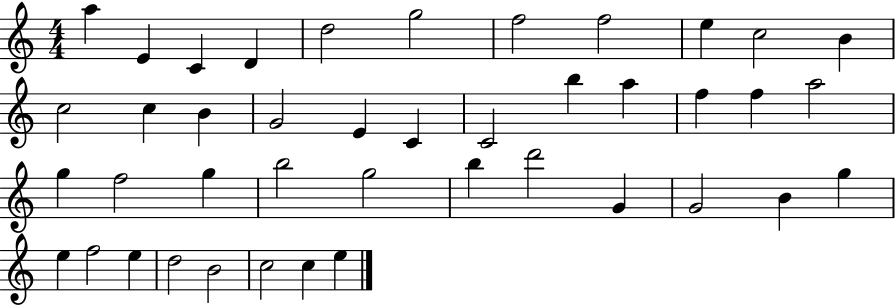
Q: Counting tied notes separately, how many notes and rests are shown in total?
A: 42